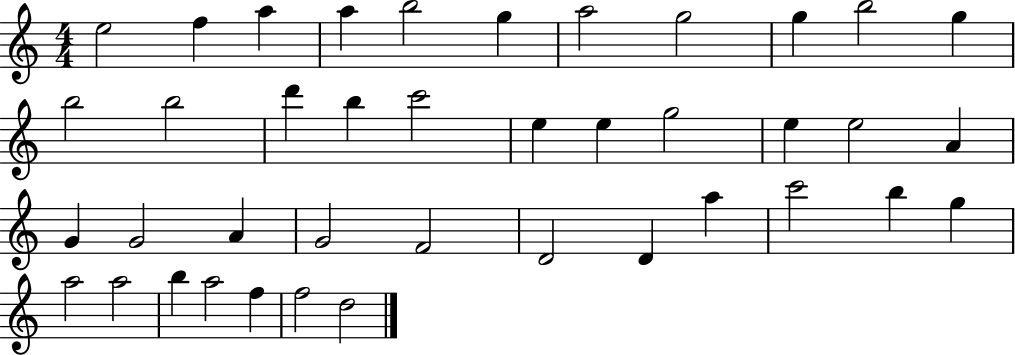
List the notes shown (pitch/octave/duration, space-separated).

E5/h F5/q A5/q A5/q B5/h G5/q A5/h G5/h G5/q B5/h G5/q B5/h B5/h D6/q B5/q C6/h E5/q E5/q G5/h E5/q E5/h A4/q G4/q G4/h A4/q G4/h F4/h D4/h D4/q A5/q C6/h B5/q G5/q A5/h A5/h B5/q A5/h F5/q F5/h D5/h